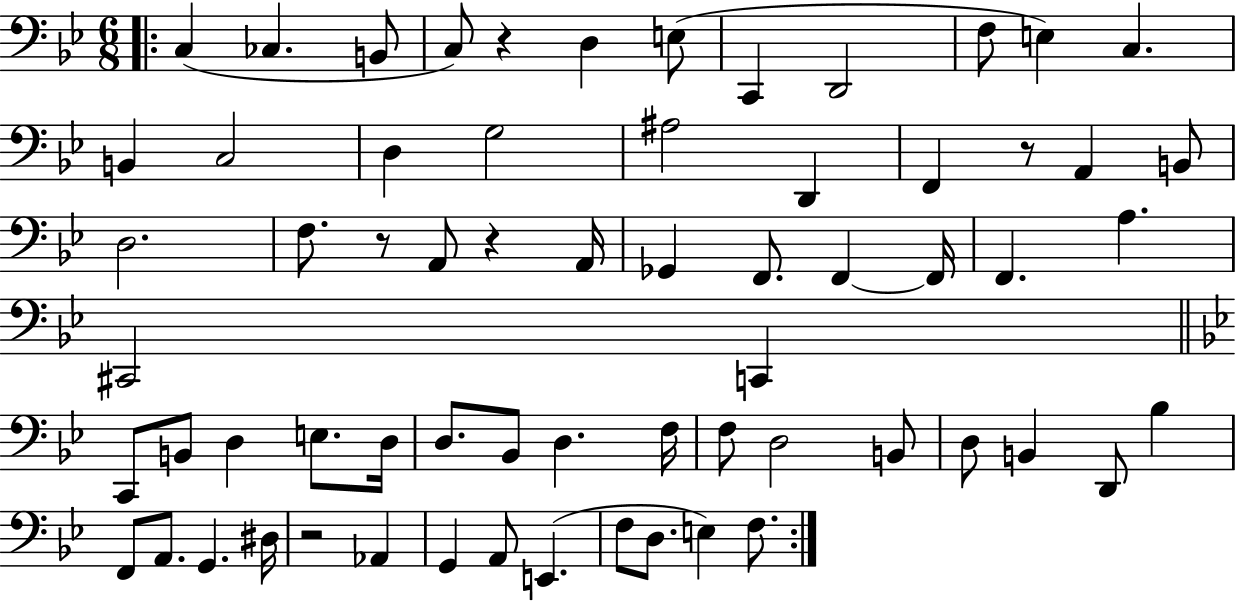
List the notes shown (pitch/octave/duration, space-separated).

C3/q Cb3/q. B2/e C3/e R/q D3/q E3/e C2/q D2/h F3/e E3/q C3/q. B2/q C3/h D3/q G3/h A#3/h D2/q F2/q R/e A2/q B2/e D3/h. F3/e. R/e A2/e R/q A2/s Gb2/q F2/e. F2/q F2/s F2/q. A3/q. C#2/h C2/q C2/e B2/e D3/q E3/e. D3/s D3/e. Bb2/e D3/q. F3/s F3/e D3/h B2/e D3/e B2/q D2/e Bb3/q F2/e A2/e. G2/q. D#3/s R/h Ab2/q G2/q A2/e E2/q. F3/e D3/e. E3/q F3/e.